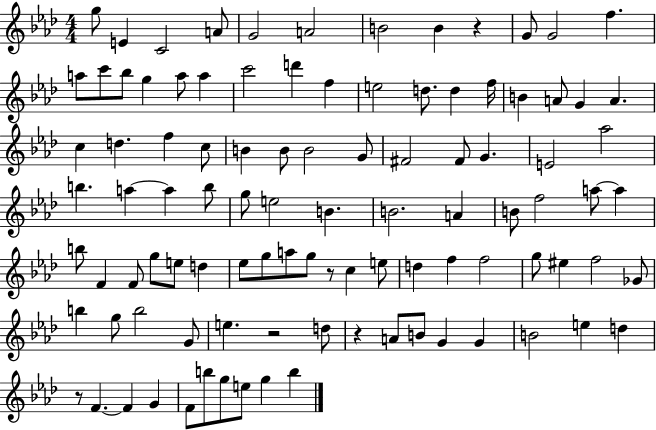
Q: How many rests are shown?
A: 5